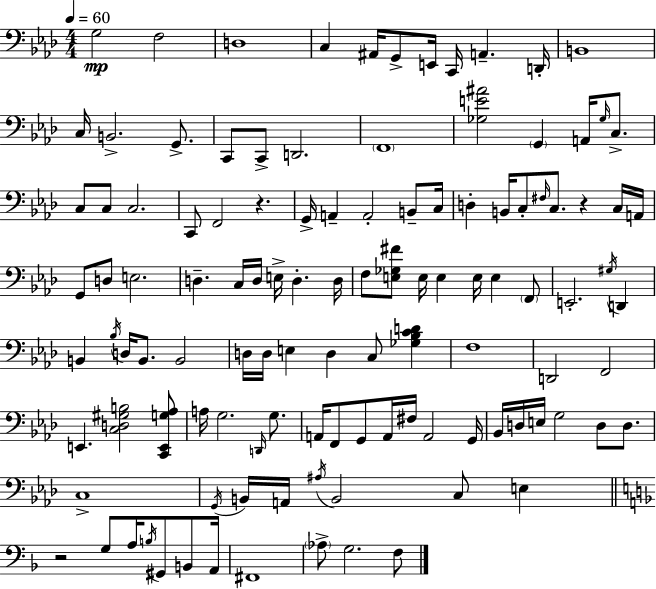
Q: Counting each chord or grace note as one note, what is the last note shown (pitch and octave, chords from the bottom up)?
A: F3